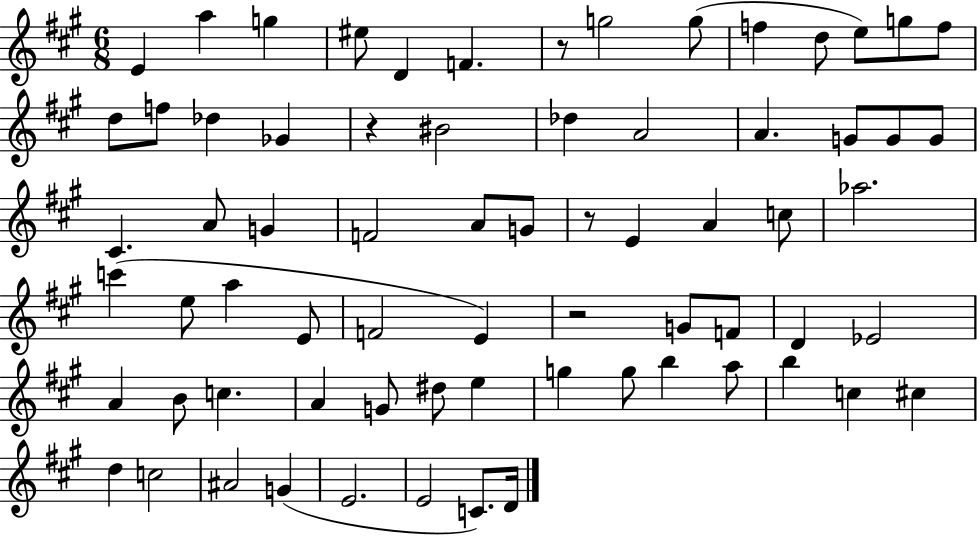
{
  \clef treble
  \numericTimeSignature
  \time 6/8
  \key a \major
  e'4 a''4 g''4 | eis''8 d'4 f'4. | r8 g''2 g''8( | f''4 d''8 e''8) g''8 f''8 | \break d''8 f''8 des''4 ges'4 | r4 bis'2 | des''4 a'2 | a'4. g'8 g'8 g'8 | \break cis'4. a'8 g'4 | f'2 a'8 g'8 | r8 e'4 a'4 c''8 | aes''2. | \break c'''4( e''8 a''4 e'8 | f'2 e'4) | r2 g'8 f'8 | d'4 ees'2 | \break a'4 b'8 c''4. | a'4 g'8 dis''8 e''4 | g''4 g''8 b''4 a''8 | b''4 c''4 cis''4 | \break d''4 c''2 | ais'2 g'4( | e'2. | e'2 c'8.) d'16 | \break \bar "|."
}